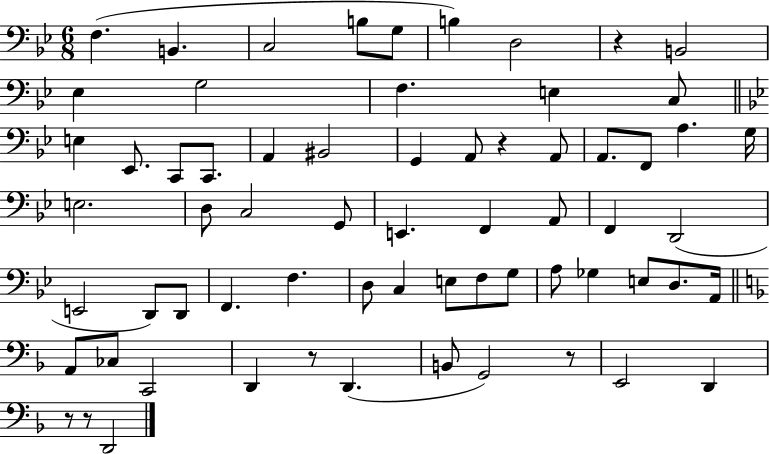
F3/q. B2/q. C3/h B3/e G3/e B3/q D3/h R/q B2/h Eb3/q G3/h F3/q. E3/q C3/e E3/q Eb2/e. C2/e C2/e. A2/q B#2/h G2/q A2/e R/q A2/e A2/e. F2/e A3/q. G3/s E3/h. D3/e C3/h G2/e E2/q. F2/q A2/e F2/q D2/h E2/h D2/e D2/e F2/q. F3/q. D3/e C3/q E3/e F3/e G3/e A3/e Gb3/q E3/e D3/e. A2/s A2/e Cb3/e C2/h D2/q R/e D2/q. B2/e G2/h R/e E2/h D2/q R/e R/e D2/h